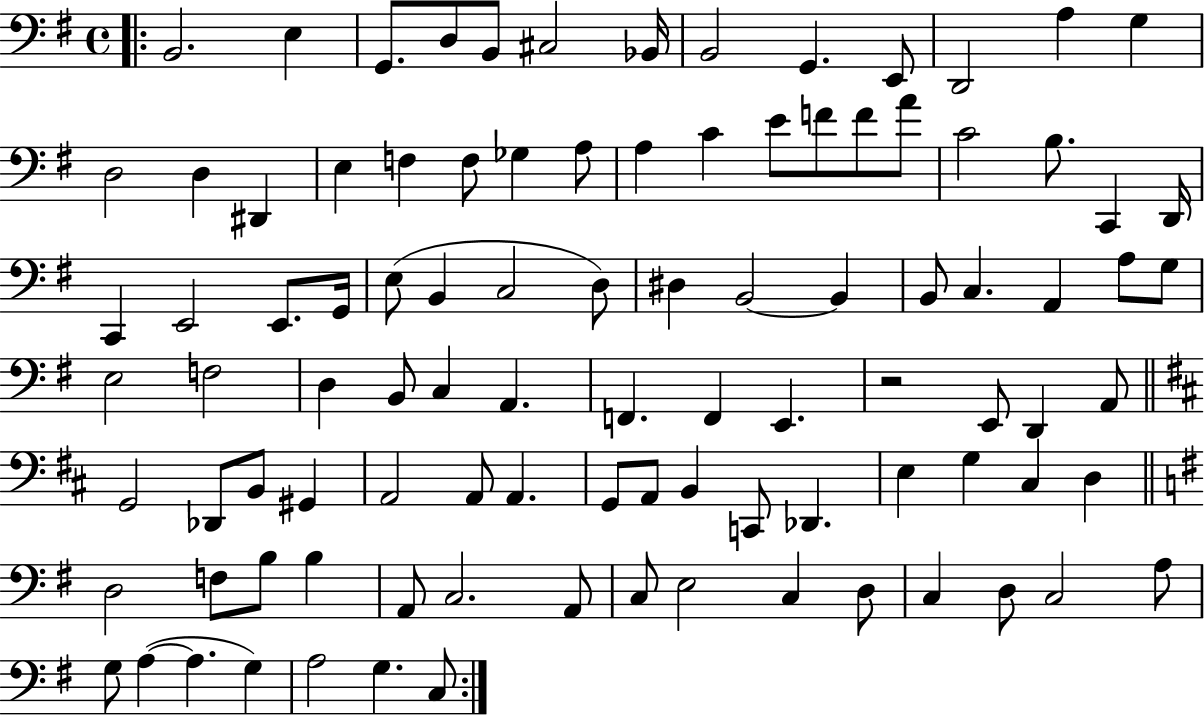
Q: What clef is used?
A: bass